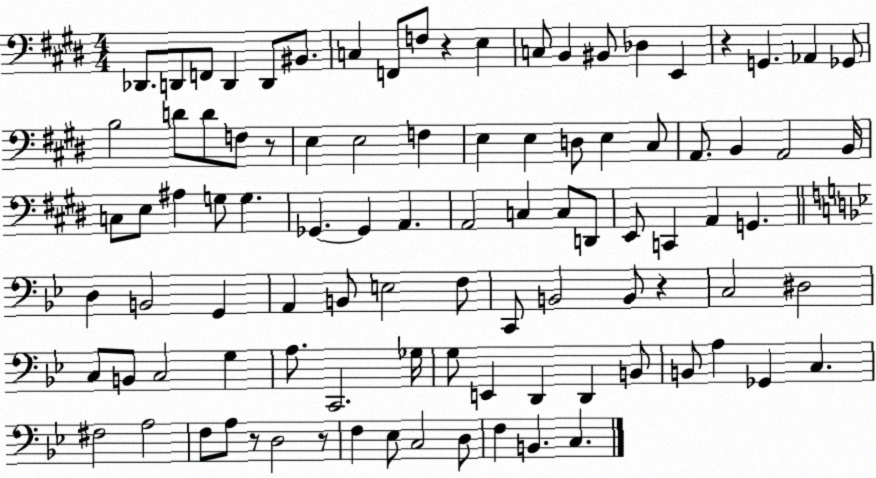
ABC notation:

X:1
T:
M:4/4
L:1/8
K:E clef=bass
_D,,3/2 =D,, =F,, =D,,2 =D,, ^B,,3/2 | =C,2 =F,, =F, z2 E,2 | =C, B,,2 ^B,, _D,2 E,,2 | z2 =G,,3 _A,,2 _G,, |
B,4 =D =D =F, z | E,2 E,4 =F,2 | E,2 E,2 =D, E,2 C, | A,,3/2 B,,2 A,,4 B,,/2 |
=C, E, ^A,2 =G, =G,3 | _G,,3- _G,,2 A,,3 | A,,4 =C,2 =C, =D,, | E,, =C,,2 A,,2 =G,,3 ||
K:Bb clef=bass
D,2 =B,,4 G,,2 | A,,2 =B,, =E,4 F, | C,, =B,,4 =B,, z2 | C,4 ^D,4 |
C, =B,, C,4 G,2 | A,3/2 C,,6 _G,/2 | G, =E,,2 D,,2 D,,2 =B,, | =B,, A,2 _G,,2 C,3 |
^F,4 A,4 | F, A, z D,4 z | F,2 E, C,4 D, | F,2 =B,,3 C,3 |]